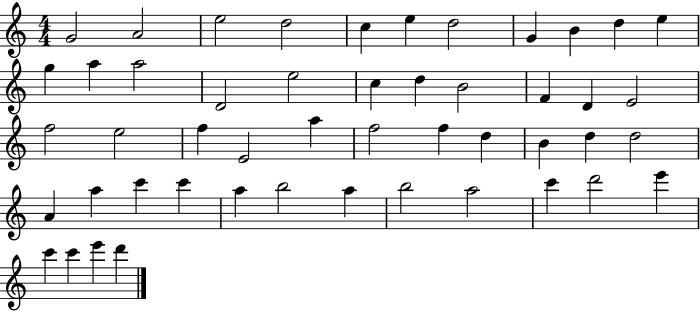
{
  \clef treble
  \numericTimeSignature
  \time 4/4
  \key c \major
  g'2 a'2 | e''2 d''2 | c''4 e''4 d''2 | g'4 b'4 d''4 e''4 | \break g''4 a''4 a''2 | d'2 e''2 | c''4 d''4 b'2 | f'4 d'4 e'2 | \break f''2 e''2 | f''4 e'2 a''4 | f''2 f''4 d''4 | b'4 d''4 d''2 | \break a'4 a''4 c'''4 c'''4 | a''4 b''2 a''4 | b''2 a''2 | c'''4 d'''2 e'''4 | \break c'''4 c'''4 e'''4 d'''4 | \bar "|."
}